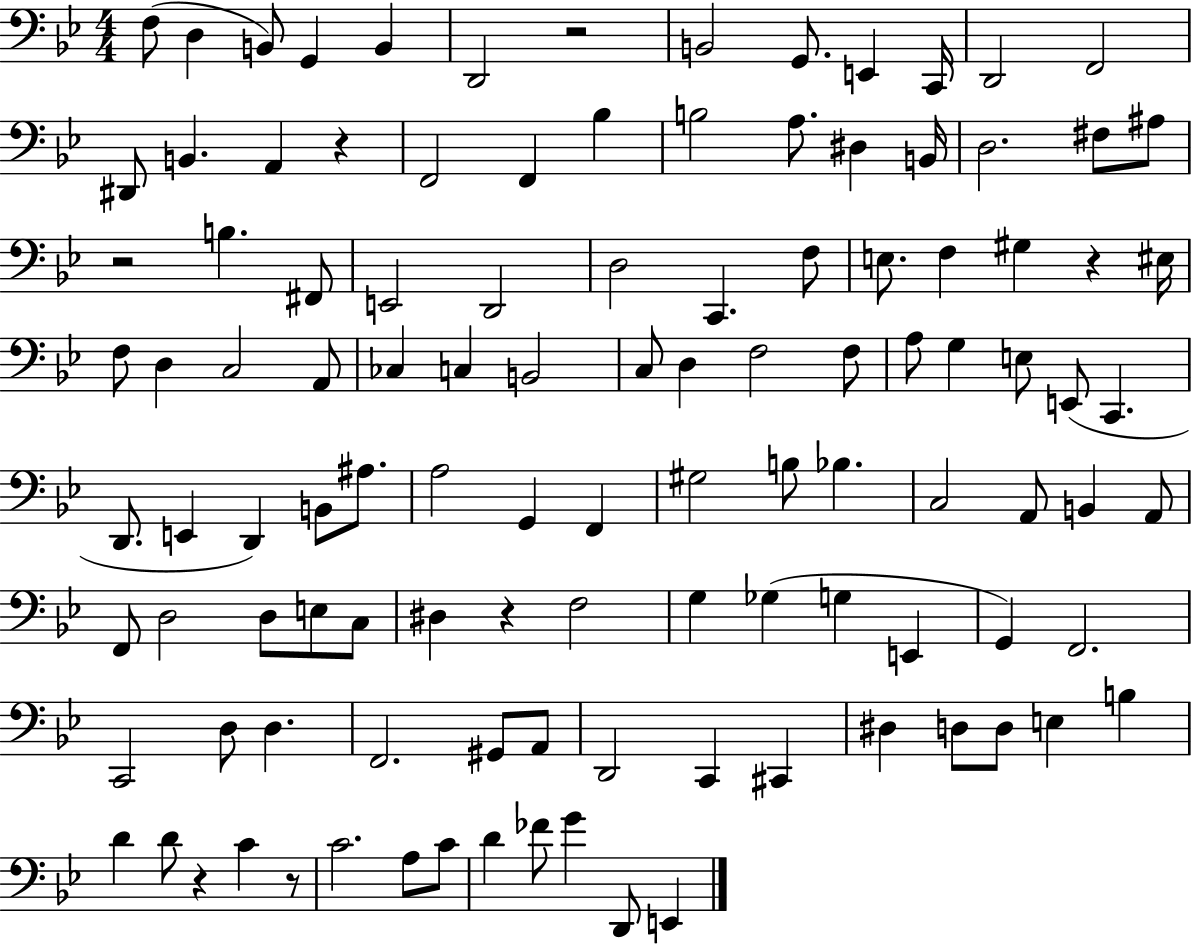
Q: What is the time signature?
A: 4/4